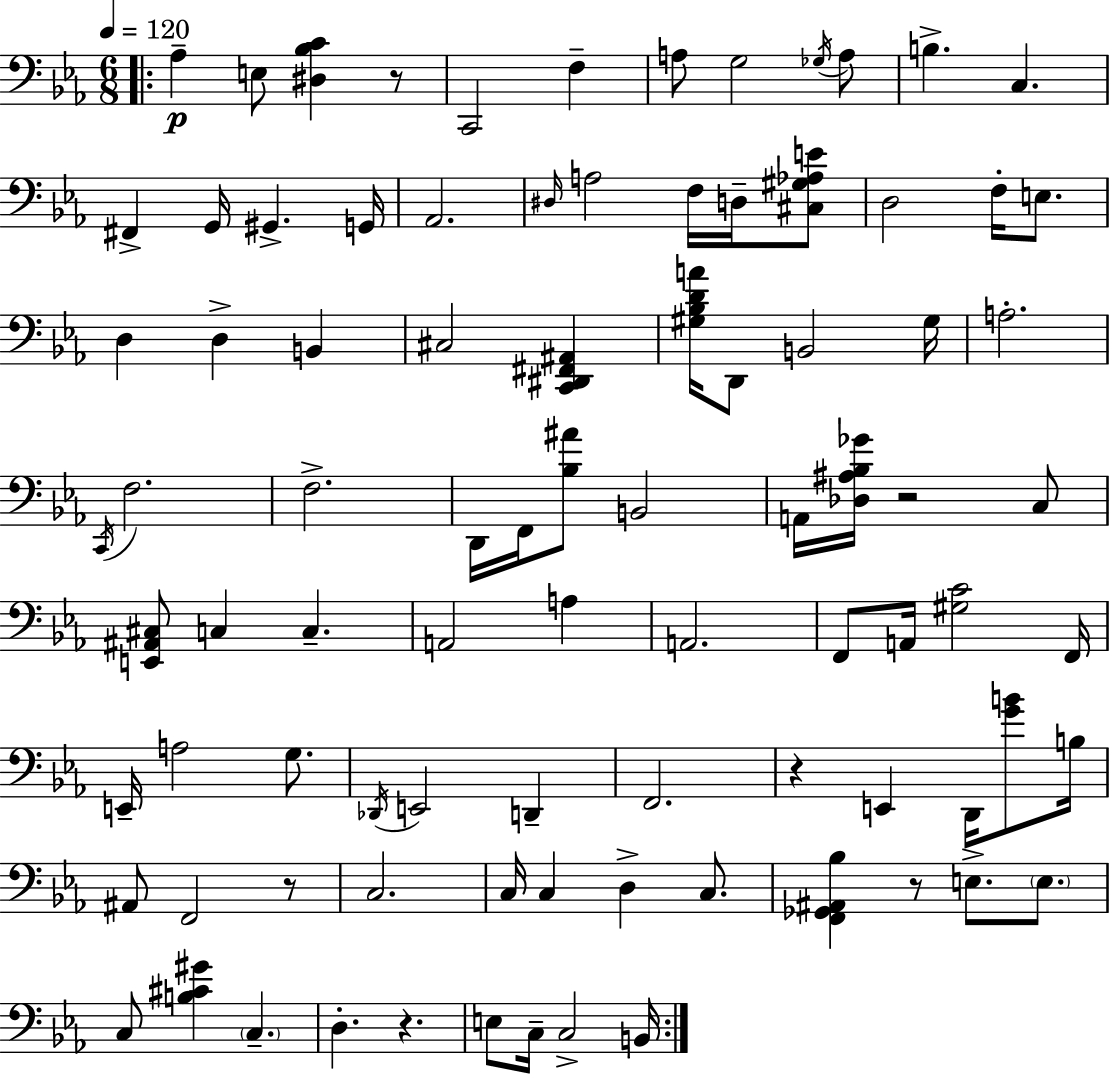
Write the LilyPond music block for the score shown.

{
  \clef bass
  \numericTimeSignature
  \time 6/8
  \key c \minor
  \tempo 4 = 120
  \repeat volta 2 { \bar ".|:" aes4--\p e8 <dis bes c'>4 r8 | c,2 f4-- | a8 g2 \acciaccatura { ges16 } a8 | b4.-> c4. | \break fis,4-> g,16 gis,4.-> g,16 | aes,2. | \grace { dis16 } a2 f16 d16-- <cis gis aes e'>8 | d2 f16-. e8. | \break d4 d4-> b,4 | cis2 <c, dis, fis, ais,>4 | <gis bes d' a'>16 d,8 b,2 gis16 | a2.-. | \break \acciaccatura { c,16 } f2. | f2.-> | d,16 f,16 <bes ais'>8 b,2 | a,16 <des ais bes ges'>16 r2 c8 | \break <e, ais, cis>8 c4 c4.-- | a,2 a4 | a,2. | f,8 a,16 <gis c'>2 f,16 | \break e,16-- a2 g8. | \acciaccatura { des,16 } e,2 d,4-- | f,2. | r4 e,4 d,16 <g' b'>8 b16 | \break ais,8 f,2 r8 | c2. | c16 c4 d4-> c8. | <f, ges, ais, bes>4 r8 e8.-> \parenthesize e8. | \break c8 <b cis' gis'>4 \parenthesize c4.-- | d4.-. r4. | e8 c16-- c2-> b,16 | }
}